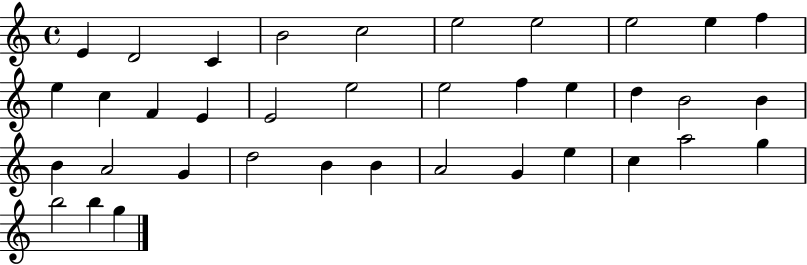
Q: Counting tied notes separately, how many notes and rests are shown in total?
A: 37